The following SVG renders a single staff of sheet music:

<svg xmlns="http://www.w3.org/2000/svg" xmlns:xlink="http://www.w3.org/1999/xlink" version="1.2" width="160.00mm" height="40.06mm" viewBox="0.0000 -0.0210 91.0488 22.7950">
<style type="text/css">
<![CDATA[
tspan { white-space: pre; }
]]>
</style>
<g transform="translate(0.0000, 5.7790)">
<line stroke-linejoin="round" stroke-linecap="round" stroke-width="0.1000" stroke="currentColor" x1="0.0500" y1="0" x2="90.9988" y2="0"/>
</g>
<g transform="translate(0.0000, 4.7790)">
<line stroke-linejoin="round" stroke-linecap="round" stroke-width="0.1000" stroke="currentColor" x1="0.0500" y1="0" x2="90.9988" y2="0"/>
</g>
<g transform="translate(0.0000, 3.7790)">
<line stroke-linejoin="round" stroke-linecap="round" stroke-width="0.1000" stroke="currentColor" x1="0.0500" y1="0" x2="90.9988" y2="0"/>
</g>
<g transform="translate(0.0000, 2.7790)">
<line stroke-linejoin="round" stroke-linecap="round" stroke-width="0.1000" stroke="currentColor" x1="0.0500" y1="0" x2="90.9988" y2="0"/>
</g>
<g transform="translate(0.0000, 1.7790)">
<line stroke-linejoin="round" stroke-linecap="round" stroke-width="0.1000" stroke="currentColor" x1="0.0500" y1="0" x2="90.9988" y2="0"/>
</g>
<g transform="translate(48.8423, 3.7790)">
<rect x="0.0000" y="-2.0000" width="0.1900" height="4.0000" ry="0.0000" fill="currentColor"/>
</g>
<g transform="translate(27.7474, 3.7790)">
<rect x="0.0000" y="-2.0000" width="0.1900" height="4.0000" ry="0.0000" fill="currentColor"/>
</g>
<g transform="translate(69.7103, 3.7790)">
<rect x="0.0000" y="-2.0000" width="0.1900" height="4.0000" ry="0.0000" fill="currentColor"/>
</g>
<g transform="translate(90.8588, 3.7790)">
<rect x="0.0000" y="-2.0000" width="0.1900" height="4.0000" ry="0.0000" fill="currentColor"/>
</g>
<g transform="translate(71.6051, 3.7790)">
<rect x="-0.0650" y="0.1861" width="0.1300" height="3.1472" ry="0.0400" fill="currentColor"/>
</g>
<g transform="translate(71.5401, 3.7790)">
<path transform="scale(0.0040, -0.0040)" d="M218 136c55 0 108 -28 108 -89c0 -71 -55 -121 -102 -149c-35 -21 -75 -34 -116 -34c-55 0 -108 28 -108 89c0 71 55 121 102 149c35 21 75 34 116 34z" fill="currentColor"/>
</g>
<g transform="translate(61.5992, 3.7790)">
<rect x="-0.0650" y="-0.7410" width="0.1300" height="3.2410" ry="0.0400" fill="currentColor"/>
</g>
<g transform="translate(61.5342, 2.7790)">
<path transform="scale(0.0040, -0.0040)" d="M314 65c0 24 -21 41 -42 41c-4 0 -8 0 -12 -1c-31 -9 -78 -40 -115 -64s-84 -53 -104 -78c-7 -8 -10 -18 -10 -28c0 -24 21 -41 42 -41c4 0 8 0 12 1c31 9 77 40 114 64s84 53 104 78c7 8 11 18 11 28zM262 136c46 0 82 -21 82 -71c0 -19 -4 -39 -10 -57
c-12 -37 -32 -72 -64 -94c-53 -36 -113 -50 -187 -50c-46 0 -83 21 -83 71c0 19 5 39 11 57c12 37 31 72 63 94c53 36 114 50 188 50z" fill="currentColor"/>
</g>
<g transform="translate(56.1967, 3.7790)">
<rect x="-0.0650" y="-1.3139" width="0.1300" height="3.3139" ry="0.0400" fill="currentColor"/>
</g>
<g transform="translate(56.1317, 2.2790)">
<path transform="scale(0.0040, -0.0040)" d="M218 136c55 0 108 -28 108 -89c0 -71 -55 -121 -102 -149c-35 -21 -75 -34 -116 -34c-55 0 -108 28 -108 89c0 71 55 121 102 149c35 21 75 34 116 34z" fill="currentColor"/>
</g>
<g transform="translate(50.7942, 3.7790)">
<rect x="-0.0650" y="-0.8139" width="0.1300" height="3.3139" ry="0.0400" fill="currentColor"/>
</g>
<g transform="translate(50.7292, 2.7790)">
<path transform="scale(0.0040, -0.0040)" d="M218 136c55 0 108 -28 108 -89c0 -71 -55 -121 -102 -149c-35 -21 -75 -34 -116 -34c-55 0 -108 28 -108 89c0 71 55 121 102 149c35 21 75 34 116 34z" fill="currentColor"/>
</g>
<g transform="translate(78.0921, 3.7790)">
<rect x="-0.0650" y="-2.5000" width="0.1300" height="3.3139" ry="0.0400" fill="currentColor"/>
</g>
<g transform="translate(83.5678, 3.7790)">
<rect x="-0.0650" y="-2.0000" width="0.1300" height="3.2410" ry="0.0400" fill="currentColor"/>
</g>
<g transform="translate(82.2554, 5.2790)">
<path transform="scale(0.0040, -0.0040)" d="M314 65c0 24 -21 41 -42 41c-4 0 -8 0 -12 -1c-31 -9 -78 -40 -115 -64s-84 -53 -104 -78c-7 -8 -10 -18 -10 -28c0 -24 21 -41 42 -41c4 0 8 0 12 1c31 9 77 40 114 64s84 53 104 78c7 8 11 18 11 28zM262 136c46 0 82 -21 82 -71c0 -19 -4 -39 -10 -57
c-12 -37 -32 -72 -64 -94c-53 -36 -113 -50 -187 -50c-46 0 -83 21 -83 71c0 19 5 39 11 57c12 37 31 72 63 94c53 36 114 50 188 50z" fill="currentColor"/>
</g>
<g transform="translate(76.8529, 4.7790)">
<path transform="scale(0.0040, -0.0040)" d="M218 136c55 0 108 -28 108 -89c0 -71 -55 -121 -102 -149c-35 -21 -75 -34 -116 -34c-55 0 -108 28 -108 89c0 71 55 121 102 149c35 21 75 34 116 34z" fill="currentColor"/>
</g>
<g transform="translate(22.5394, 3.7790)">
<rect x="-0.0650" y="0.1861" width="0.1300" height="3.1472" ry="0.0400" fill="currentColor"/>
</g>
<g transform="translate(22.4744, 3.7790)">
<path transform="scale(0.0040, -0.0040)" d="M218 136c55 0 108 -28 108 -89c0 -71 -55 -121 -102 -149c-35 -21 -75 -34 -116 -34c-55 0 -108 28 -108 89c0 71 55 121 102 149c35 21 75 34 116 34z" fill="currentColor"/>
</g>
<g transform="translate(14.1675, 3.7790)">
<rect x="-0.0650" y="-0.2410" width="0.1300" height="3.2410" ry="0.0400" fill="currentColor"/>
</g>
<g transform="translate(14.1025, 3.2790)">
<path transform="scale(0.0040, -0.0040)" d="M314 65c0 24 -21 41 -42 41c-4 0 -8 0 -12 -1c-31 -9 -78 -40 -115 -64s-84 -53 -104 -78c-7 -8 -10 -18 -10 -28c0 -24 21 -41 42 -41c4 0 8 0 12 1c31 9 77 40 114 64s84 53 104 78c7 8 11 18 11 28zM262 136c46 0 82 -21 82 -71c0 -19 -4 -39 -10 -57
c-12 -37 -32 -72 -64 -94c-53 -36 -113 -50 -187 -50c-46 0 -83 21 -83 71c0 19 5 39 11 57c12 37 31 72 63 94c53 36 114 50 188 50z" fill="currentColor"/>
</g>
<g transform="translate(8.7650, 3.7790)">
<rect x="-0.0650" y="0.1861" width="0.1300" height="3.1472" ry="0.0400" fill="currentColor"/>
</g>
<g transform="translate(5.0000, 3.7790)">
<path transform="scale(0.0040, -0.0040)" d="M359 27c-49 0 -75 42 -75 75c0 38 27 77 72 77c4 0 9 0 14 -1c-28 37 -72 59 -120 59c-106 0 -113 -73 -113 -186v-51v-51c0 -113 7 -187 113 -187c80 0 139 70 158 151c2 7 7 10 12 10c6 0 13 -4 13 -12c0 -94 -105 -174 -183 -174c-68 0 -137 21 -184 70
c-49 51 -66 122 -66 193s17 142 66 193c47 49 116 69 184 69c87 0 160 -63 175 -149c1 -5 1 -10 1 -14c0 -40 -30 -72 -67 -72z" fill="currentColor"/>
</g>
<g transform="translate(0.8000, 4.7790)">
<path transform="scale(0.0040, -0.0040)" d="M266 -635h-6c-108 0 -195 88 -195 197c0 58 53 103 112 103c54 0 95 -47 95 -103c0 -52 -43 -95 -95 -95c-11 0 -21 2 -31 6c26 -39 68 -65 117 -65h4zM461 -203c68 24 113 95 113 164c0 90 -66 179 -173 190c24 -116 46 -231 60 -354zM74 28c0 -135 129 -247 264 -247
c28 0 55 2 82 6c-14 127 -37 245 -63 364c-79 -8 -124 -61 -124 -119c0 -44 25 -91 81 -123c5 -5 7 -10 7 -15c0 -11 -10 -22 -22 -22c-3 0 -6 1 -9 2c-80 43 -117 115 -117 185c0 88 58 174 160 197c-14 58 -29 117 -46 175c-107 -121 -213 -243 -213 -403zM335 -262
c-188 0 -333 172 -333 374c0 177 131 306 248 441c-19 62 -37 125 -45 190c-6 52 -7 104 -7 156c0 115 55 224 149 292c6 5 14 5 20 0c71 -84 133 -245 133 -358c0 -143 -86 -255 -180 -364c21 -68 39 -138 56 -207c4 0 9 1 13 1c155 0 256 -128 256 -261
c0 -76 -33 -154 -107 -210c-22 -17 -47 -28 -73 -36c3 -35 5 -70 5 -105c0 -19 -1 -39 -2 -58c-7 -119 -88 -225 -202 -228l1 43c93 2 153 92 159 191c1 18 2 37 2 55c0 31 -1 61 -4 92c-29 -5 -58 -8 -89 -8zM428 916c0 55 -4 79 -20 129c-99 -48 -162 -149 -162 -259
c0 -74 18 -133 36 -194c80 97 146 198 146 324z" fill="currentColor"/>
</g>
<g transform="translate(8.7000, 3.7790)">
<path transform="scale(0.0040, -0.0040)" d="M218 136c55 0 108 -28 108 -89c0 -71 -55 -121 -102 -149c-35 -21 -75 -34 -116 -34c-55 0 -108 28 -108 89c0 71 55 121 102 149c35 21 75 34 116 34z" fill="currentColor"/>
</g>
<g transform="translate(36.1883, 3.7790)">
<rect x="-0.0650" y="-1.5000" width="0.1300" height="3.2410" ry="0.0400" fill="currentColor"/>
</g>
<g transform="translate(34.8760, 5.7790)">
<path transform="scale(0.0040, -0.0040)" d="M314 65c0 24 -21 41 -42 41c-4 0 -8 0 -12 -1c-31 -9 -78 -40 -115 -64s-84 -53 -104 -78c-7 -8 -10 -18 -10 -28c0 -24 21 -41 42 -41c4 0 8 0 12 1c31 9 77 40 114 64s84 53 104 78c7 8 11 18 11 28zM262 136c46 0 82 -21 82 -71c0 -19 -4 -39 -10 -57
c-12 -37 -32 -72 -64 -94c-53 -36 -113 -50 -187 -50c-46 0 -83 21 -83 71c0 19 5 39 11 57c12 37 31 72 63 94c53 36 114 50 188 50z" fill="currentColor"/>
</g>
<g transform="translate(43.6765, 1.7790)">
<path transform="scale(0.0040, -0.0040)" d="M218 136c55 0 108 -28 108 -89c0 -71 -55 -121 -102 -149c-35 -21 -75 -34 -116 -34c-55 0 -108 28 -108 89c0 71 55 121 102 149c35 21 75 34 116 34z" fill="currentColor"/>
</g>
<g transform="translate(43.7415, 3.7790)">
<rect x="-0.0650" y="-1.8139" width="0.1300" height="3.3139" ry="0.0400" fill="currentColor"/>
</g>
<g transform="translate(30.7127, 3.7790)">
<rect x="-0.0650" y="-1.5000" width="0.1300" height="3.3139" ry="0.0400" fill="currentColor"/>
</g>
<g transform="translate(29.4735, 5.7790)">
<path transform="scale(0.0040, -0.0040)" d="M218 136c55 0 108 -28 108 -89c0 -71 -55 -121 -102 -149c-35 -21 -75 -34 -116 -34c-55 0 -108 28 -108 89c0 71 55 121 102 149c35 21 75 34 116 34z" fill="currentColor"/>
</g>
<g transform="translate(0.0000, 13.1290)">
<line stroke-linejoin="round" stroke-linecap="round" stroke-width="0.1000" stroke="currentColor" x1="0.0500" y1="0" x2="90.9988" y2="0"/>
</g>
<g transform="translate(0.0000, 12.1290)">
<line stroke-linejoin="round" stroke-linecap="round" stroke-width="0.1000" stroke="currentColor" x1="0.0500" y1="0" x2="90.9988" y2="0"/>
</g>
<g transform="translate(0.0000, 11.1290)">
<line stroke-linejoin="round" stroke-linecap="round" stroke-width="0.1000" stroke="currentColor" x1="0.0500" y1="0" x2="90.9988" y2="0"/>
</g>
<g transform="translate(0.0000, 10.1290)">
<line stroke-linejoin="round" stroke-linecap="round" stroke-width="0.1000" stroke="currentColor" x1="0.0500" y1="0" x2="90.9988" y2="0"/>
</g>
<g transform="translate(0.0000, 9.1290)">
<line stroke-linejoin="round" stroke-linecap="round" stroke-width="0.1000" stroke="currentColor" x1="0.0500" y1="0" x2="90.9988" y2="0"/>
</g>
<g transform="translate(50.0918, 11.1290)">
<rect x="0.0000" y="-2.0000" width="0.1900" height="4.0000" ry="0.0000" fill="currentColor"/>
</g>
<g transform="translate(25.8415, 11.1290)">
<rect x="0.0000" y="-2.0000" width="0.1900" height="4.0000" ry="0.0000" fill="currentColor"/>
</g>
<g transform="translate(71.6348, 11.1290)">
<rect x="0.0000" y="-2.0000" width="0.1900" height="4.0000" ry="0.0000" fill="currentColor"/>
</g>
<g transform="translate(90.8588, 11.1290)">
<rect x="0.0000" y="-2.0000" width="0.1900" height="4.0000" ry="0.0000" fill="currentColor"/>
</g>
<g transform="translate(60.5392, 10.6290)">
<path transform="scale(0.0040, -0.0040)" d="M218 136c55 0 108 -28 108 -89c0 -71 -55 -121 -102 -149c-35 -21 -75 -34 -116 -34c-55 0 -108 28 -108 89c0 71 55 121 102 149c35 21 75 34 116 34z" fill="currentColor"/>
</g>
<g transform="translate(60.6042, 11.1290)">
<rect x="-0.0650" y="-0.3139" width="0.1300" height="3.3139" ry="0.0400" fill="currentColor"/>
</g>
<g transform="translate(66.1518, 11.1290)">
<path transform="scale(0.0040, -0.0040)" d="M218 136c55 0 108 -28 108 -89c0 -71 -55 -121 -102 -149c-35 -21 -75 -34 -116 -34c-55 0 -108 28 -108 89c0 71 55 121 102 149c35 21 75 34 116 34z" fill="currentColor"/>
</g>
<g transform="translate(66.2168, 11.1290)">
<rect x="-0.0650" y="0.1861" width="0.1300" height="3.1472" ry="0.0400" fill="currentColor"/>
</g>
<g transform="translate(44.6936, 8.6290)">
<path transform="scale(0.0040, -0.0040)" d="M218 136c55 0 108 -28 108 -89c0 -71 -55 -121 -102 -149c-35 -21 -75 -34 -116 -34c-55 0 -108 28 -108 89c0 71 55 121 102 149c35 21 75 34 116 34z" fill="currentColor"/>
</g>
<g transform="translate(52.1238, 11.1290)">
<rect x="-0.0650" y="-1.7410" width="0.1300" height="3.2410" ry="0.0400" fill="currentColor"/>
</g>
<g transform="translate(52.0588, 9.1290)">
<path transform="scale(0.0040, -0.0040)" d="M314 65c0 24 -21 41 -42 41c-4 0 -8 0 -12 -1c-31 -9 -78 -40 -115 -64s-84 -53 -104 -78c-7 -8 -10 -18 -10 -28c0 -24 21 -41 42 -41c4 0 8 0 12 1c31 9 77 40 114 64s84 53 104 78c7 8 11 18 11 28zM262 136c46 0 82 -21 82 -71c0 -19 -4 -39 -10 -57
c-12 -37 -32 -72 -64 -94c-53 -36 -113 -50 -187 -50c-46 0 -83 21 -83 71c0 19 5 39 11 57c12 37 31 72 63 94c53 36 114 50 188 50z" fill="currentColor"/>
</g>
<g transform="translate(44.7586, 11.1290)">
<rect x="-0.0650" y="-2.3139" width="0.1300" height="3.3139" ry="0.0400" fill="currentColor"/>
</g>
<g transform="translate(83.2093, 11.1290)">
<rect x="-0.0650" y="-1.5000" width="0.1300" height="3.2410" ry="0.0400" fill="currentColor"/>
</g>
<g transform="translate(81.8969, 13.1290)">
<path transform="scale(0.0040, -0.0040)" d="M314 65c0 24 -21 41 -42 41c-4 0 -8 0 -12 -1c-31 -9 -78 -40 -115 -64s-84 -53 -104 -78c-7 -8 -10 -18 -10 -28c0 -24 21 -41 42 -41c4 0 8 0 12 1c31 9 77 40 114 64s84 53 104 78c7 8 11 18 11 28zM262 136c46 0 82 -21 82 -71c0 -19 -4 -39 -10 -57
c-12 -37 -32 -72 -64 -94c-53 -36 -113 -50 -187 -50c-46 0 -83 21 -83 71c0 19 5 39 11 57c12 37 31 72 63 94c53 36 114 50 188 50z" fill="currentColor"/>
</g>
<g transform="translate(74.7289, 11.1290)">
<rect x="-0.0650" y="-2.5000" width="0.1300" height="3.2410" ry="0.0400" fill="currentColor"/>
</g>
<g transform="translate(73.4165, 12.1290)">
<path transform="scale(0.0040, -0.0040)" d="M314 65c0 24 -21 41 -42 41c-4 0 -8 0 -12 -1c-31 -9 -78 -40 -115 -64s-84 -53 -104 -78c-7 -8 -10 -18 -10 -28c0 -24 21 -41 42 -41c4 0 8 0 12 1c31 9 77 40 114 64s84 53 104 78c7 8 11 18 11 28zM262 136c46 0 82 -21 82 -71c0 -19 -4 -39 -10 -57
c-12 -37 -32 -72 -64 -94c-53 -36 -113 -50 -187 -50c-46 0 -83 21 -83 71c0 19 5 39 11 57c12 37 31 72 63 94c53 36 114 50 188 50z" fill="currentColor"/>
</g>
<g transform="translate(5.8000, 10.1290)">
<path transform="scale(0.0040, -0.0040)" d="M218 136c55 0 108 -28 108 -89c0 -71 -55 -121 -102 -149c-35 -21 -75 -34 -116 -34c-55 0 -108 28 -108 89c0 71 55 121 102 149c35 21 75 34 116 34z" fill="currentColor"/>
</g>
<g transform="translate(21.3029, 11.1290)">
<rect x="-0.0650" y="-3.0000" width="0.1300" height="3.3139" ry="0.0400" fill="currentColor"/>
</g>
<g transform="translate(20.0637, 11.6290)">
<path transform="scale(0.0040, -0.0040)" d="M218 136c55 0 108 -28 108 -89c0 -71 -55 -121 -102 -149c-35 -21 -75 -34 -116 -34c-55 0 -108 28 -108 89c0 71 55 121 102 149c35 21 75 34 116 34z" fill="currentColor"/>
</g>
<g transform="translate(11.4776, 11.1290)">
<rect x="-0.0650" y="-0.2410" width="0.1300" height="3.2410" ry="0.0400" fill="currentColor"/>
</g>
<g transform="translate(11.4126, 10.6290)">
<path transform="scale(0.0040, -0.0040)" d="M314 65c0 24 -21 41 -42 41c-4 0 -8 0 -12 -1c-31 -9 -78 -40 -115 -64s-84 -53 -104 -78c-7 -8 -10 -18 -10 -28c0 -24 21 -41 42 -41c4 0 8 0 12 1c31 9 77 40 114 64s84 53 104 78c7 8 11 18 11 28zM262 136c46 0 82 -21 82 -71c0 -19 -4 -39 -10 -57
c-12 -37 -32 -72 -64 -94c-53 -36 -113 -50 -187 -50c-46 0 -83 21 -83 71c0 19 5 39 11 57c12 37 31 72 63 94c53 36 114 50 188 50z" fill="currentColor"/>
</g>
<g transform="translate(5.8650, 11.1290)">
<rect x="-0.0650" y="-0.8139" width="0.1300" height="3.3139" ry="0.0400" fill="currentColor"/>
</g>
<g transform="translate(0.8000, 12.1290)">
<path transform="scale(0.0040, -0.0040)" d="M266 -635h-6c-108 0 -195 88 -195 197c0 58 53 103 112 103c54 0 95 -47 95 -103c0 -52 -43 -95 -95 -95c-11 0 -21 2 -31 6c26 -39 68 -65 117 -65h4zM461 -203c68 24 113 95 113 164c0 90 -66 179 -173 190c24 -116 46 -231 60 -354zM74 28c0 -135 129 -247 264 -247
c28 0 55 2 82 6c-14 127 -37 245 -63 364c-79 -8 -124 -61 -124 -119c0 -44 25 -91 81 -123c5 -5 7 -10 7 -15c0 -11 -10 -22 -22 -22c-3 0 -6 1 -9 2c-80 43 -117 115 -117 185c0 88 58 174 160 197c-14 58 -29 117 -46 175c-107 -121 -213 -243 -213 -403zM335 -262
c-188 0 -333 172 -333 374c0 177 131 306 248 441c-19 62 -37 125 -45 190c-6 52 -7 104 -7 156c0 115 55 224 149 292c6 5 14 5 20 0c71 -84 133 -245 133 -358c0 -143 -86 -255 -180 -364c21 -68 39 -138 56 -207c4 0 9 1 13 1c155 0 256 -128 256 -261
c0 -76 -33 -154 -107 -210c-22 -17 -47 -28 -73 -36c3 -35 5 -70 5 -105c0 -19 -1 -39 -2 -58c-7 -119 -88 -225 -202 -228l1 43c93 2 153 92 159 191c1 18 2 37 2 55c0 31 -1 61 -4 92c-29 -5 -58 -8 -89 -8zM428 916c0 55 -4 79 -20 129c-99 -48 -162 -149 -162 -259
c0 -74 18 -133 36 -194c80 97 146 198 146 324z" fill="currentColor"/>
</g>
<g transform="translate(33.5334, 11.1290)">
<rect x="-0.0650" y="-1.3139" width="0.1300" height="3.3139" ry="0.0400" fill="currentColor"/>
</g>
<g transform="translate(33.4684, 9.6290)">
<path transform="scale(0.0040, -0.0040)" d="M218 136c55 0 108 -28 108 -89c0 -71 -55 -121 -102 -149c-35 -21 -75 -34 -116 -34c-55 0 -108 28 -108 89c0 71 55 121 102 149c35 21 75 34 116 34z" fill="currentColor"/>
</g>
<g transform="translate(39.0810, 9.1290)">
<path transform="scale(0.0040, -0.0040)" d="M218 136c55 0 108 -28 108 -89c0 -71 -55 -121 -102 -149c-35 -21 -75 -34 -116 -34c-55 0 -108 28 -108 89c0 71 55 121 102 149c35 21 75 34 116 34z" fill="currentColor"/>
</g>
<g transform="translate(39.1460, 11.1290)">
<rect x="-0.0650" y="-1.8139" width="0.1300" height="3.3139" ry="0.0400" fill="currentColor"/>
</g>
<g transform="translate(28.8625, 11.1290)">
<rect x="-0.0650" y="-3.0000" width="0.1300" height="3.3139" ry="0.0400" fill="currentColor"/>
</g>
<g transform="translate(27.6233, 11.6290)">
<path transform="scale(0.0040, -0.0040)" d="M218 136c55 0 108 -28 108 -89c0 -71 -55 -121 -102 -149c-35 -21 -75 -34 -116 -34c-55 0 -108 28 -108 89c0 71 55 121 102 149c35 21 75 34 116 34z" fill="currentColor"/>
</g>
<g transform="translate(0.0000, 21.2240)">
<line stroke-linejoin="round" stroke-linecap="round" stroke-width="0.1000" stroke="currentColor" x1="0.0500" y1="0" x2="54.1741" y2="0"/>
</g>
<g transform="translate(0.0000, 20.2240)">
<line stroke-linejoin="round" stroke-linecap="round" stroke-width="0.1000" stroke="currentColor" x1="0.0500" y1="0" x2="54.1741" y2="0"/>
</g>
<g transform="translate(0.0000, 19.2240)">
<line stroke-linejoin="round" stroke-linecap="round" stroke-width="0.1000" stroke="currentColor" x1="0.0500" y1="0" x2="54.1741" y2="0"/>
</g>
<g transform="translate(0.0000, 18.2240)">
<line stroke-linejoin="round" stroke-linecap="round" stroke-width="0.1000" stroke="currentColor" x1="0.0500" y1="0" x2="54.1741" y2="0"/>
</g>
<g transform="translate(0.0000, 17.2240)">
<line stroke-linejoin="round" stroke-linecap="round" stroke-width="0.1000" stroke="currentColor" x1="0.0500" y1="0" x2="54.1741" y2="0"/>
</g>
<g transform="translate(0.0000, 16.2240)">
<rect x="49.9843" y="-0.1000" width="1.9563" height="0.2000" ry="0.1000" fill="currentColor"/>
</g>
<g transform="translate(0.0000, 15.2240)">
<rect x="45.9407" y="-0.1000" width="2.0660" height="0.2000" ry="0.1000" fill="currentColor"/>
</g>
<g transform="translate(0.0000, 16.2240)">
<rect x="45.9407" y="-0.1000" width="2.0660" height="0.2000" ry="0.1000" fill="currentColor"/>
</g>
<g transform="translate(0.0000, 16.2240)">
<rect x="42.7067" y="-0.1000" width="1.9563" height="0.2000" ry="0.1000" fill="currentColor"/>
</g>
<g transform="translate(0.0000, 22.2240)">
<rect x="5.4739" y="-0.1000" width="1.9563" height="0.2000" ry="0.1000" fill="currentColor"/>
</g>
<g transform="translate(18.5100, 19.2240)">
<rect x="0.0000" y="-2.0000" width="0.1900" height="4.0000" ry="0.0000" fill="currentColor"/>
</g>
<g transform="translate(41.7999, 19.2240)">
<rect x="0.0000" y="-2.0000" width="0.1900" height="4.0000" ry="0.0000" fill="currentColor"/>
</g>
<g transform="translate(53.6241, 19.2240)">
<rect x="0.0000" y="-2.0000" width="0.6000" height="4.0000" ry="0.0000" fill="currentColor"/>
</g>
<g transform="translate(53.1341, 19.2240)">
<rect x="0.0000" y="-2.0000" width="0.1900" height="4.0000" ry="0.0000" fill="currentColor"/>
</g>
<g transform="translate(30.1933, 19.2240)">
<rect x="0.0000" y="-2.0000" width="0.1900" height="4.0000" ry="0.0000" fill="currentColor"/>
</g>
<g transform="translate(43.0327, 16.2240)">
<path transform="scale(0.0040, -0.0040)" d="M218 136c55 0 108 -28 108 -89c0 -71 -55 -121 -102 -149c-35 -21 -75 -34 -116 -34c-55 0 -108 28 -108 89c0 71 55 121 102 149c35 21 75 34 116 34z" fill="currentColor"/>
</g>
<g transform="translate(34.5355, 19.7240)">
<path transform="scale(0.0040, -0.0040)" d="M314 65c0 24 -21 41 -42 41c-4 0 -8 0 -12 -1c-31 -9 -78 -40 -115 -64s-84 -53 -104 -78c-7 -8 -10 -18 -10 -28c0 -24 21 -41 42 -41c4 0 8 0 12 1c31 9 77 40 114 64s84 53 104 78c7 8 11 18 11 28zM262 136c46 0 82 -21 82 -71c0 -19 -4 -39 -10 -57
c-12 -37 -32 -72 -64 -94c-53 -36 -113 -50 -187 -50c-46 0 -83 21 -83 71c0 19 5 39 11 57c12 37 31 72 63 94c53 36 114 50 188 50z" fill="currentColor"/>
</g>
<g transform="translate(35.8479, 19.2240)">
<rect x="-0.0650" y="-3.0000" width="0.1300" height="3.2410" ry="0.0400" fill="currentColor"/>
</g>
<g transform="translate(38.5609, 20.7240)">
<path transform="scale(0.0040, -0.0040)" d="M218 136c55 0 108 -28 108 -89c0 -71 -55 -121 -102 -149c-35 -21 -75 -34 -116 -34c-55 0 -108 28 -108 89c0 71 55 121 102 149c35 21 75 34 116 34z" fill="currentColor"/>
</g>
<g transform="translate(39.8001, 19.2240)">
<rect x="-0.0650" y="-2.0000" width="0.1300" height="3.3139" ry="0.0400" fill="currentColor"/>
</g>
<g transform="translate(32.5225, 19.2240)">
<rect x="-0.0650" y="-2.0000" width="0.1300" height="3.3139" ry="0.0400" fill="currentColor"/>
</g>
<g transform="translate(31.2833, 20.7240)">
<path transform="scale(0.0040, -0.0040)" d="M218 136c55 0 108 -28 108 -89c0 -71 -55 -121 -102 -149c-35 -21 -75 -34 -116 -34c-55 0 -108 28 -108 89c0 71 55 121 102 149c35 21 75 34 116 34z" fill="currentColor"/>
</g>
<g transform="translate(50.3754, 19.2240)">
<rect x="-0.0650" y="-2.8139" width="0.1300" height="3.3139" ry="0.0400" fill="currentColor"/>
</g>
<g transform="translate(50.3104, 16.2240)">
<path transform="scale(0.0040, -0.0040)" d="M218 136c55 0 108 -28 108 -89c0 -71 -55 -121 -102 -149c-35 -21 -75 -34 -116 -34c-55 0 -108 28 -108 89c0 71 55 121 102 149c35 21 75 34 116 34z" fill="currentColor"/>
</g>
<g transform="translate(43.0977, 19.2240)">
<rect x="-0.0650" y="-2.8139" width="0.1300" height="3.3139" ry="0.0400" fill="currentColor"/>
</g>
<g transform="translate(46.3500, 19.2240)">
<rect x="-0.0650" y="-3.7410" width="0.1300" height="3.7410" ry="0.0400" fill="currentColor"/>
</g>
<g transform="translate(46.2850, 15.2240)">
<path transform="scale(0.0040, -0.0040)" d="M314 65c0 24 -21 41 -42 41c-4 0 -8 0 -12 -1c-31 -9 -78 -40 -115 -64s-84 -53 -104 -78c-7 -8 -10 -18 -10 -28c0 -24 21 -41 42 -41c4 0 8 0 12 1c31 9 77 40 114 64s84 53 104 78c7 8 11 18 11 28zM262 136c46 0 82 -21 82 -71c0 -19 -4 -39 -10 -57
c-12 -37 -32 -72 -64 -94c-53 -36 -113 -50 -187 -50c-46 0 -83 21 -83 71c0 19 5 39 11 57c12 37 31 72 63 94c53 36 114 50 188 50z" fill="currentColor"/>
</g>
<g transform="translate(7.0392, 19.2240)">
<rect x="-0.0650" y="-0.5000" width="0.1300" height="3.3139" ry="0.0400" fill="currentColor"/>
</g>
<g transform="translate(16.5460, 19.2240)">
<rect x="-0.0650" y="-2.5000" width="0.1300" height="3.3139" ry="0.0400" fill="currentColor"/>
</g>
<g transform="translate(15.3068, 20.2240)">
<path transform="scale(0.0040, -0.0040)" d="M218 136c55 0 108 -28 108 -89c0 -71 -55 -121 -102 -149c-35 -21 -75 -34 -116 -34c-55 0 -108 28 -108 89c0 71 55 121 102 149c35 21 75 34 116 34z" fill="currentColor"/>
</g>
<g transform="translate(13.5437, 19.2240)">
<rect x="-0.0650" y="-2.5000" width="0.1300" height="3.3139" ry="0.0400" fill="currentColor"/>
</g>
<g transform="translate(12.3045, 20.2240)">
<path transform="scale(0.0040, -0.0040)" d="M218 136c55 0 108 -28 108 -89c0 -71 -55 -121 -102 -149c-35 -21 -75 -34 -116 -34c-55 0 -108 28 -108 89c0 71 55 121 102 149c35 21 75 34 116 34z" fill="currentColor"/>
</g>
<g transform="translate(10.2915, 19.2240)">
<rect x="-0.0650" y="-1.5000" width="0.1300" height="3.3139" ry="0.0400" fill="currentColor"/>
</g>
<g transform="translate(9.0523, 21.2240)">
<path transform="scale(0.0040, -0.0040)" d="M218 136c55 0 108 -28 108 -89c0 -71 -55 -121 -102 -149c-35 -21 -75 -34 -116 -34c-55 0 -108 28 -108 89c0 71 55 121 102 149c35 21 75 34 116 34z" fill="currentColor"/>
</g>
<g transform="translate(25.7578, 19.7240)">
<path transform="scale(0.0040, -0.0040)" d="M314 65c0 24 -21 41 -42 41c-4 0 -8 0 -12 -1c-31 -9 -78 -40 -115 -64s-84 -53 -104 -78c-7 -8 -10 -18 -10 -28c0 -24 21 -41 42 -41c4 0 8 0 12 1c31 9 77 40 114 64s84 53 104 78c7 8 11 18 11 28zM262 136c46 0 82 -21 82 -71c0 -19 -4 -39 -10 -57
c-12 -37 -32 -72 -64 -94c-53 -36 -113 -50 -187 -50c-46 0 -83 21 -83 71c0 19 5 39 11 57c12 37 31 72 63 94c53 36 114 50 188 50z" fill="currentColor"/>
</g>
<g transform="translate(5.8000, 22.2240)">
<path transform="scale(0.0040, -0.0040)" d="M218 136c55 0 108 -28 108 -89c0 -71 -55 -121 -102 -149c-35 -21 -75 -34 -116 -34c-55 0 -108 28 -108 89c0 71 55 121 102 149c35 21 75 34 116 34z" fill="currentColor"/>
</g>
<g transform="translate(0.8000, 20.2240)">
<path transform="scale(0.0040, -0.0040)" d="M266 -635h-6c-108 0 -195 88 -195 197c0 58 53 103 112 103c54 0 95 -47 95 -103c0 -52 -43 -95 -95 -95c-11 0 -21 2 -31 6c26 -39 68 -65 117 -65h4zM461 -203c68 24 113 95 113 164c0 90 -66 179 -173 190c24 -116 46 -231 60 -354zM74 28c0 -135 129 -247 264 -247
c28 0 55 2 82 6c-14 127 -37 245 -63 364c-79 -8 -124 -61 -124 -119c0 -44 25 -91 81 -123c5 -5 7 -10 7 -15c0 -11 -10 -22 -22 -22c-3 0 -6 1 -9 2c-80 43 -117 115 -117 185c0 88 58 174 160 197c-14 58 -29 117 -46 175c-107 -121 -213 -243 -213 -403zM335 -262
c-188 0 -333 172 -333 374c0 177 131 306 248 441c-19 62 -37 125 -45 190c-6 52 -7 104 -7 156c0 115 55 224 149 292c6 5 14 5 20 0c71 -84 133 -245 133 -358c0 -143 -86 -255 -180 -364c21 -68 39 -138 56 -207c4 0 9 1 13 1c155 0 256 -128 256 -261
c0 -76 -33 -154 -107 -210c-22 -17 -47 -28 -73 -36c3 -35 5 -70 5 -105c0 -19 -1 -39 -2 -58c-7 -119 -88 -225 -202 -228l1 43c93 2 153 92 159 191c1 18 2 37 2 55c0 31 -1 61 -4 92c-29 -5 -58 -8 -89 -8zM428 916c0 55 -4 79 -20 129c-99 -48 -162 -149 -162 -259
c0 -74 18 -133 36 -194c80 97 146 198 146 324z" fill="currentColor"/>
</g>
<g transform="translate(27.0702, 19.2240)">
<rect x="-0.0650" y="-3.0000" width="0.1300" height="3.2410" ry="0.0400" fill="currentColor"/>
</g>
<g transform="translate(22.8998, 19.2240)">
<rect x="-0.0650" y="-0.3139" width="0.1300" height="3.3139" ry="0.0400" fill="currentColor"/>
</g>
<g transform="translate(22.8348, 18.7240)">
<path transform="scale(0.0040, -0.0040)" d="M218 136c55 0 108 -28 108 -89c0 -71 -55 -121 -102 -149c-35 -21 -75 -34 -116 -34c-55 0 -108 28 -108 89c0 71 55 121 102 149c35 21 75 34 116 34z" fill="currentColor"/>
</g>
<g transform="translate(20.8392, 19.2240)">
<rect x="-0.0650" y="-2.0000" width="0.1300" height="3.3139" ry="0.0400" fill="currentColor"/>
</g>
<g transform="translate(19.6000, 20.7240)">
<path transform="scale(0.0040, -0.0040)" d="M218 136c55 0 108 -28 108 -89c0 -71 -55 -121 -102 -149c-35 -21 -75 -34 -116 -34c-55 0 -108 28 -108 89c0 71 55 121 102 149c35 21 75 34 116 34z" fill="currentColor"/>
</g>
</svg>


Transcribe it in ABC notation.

X:1
T:
M:C
L:1/8
K:C
B2 c4 B2 | E2 E4 f2 | d2 e2 d4 | B2 G2 F4 |
d2 c4 A2 | A2 e2 f2 g2 | f4 c2 B2 | G4 E4 |
C2 E2 G2 G2 | F2 c2 A4 | F2 A4 F2 | a2 c'4 a2 |]